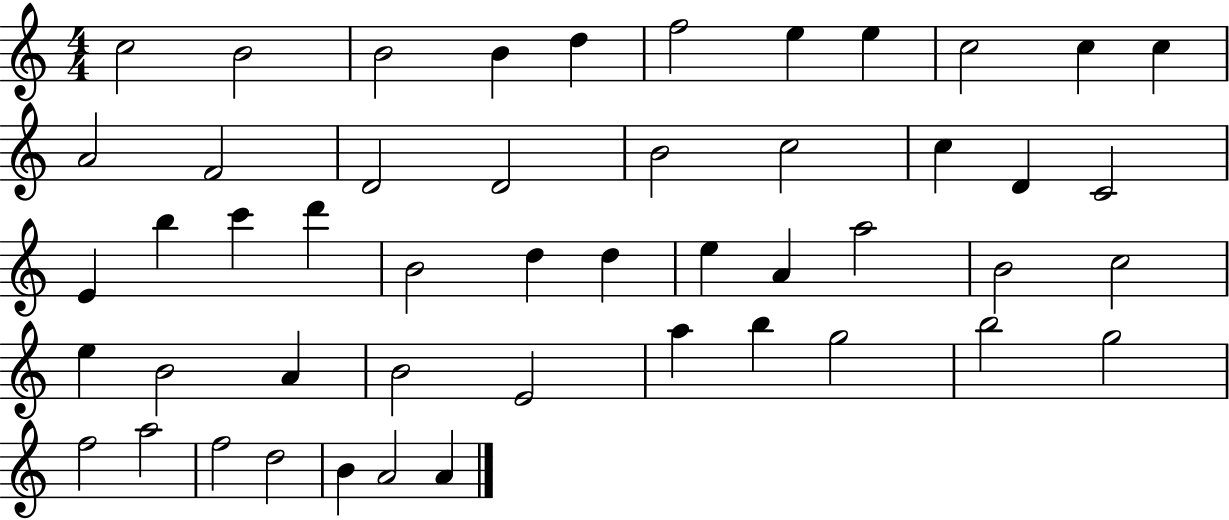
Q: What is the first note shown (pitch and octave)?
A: C5